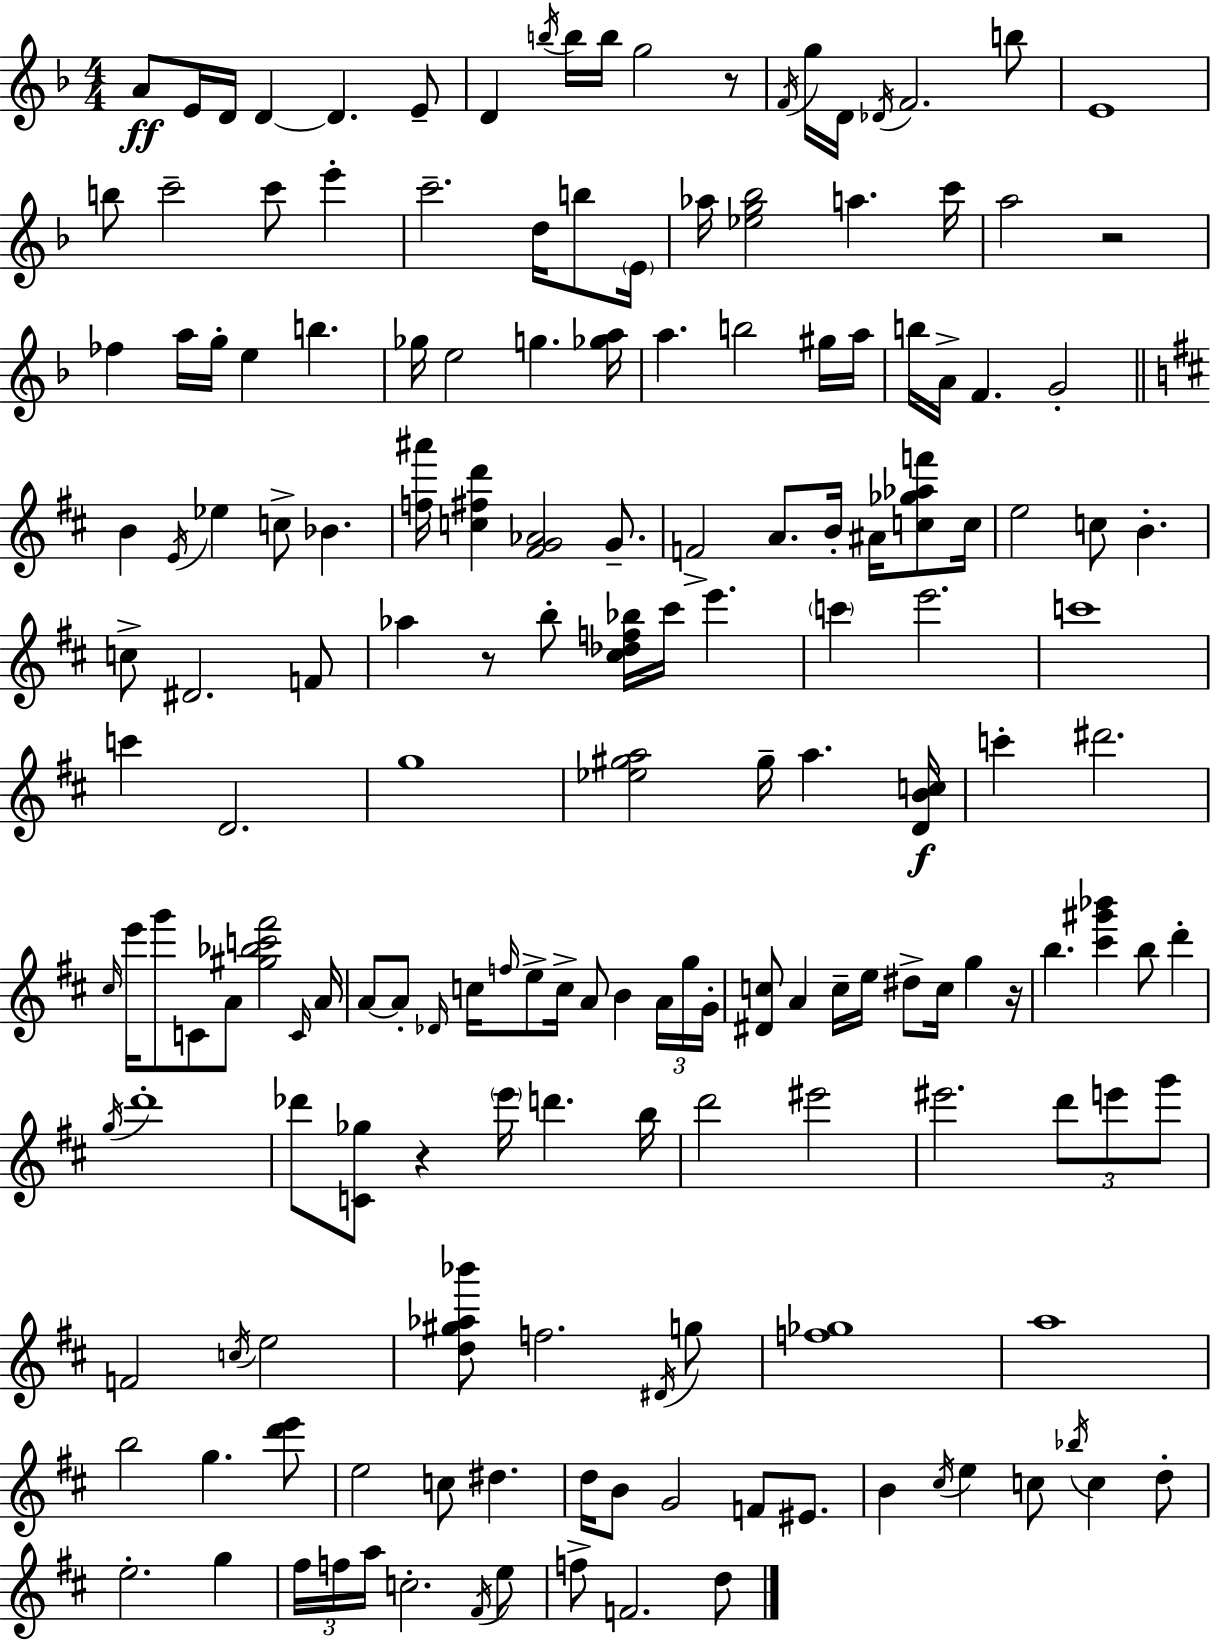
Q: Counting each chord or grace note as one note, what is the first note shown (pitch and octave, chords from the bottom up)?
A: A4